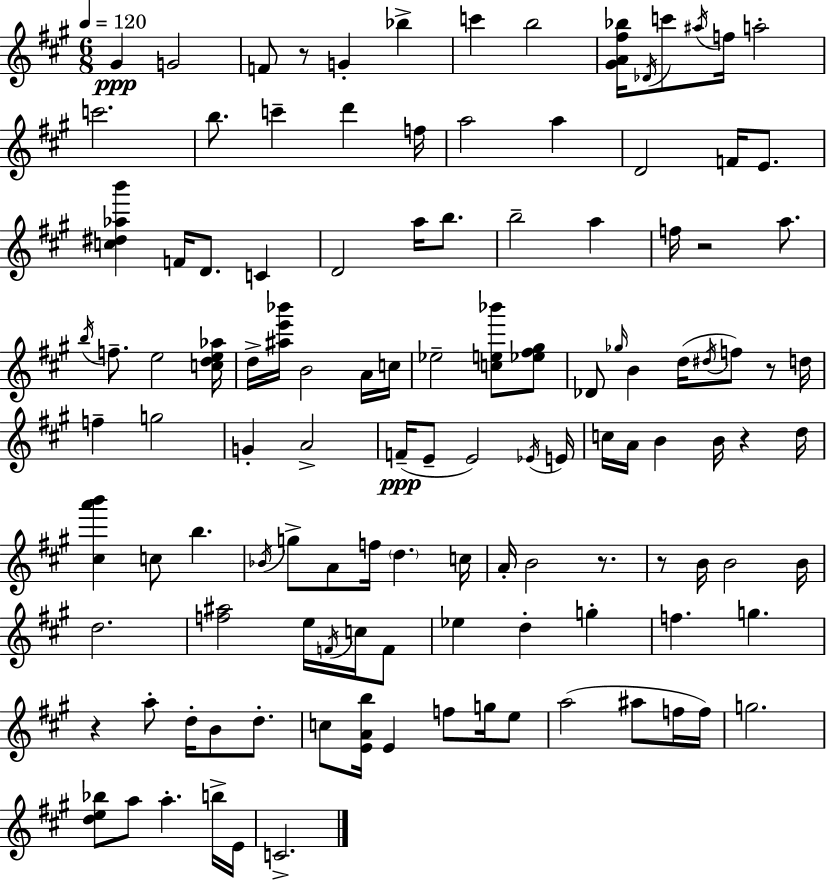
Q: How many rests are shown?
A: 7